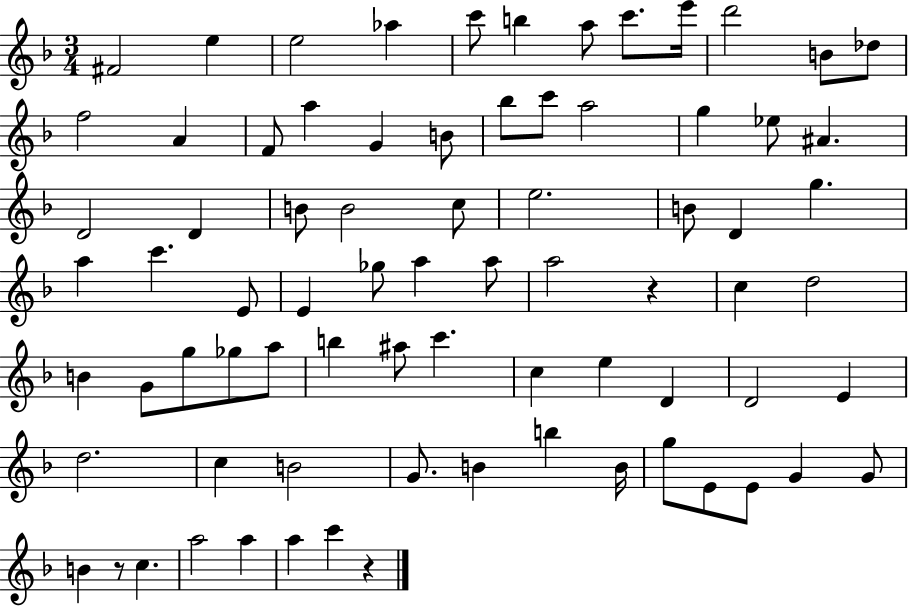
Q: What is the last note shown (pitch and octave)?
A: C6